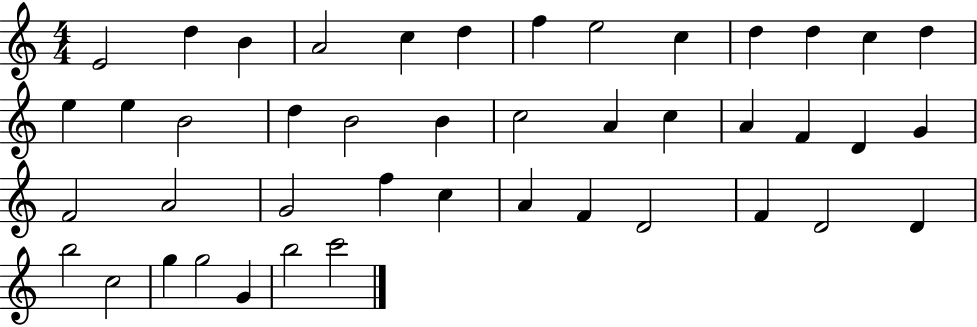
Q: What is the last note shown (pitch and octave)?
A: C6